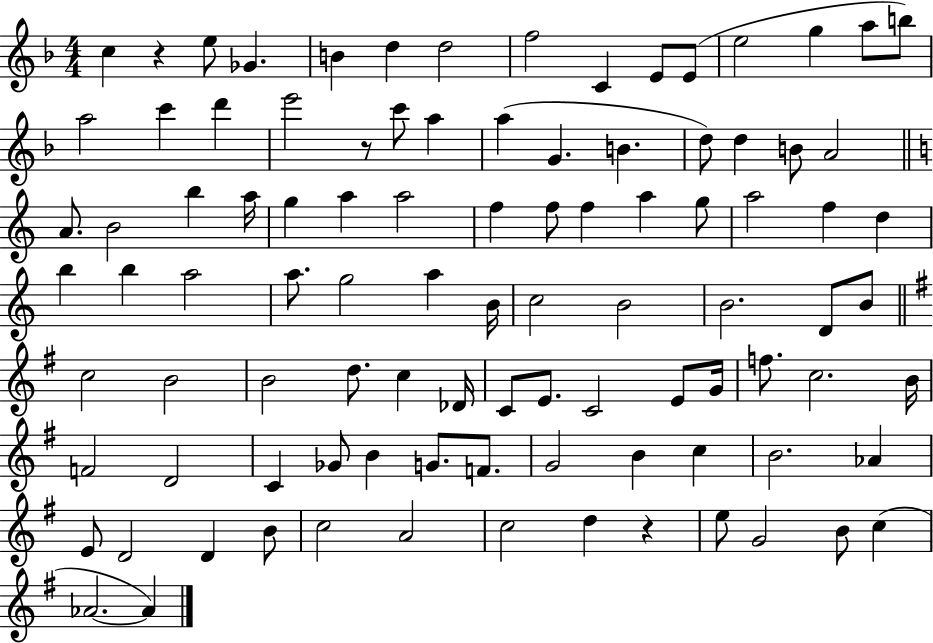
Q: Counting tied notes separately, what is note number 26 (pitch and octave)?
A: B4